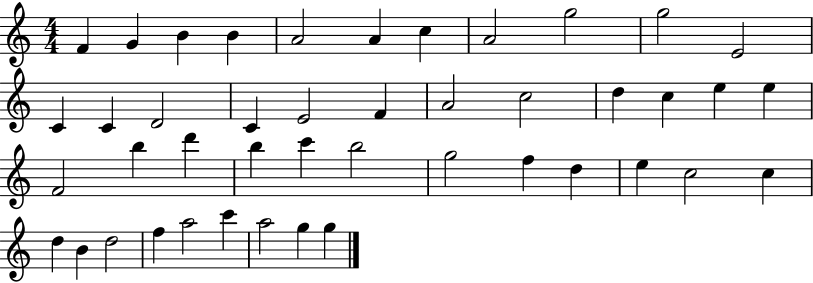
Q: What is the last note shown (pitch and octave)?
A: G5